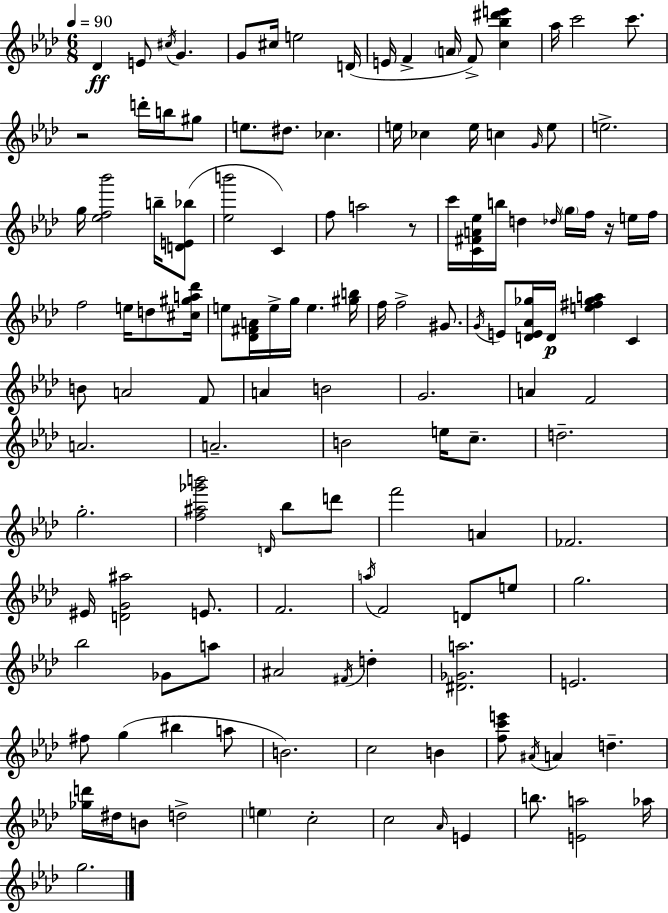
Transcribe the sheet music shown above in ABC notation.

X:1
T:
M:6/8
L:1/8
Q:1/4=90
K:Fm
!ff!D2 =E {/^c/2} G3 | G ^c/2 =e4 (=D/2 | =E/2 !accent!F2 =A/2 !accent!F) [cb^d'=e']2 | a/2 c'4 c'3/2 |
z4 .=d'/2 =b/2 ^g | =e3/2 ^d3/2 _c3 | =e/2 _c2 =e/2 =c2 {G/2} =e | !accent!=e6 |
g/2 [efb']4 !tenuto!=b/2 ([=D=E_b] | [e=b']4 C2) | f =a4 z | c'/2 [C^F=Ae]/2 =b/2 =d2 {_d/2} g/2 =f/2 z/2 =e/2 =f/2 |
f4 =e/2 =d [^c^g=a_d']/2 | =e [D^F=A]/2 !accent!=e/2 g/2 =e3 [^g=b]/2 | f/2 !accent!f4 ^G3/2 | {/G/2} =E [=D=EA_g]/2 !p!=D/2 [=e^f_g=a]2 C2 |
=B =A4 F | =A2 =B4 | G6 | =A2 F4 |
=A6 | !tenuto!=A6 | =B4 =e/2 !tenuto!c3/2 | !tenuto!=d6 |
.g6 | [f^a_g'=b']4 {=D/2} _b =d' | f'4 =A2 | _F6 |
^E/2 [=DG^a]4 =E3/2 | F6 | {/=a/2} F4 =D =e | g6 |
b4 _G =a | ^A4 {/^F/2} .=d2 | [^D_G=a]6 | =E6 |
^f (g2 ^b2 =a | =B6) | c4 =B2 | [fc'=e'] {/^A/2} =A2 !tenuto!=d3 |
[_g=d']/2 ^d/2 =B !accent!=d4 | =e2 .c4 | c4 {A/2} =E2 | =b3/2 [=E=a]4 _a/2 |
g6 |]